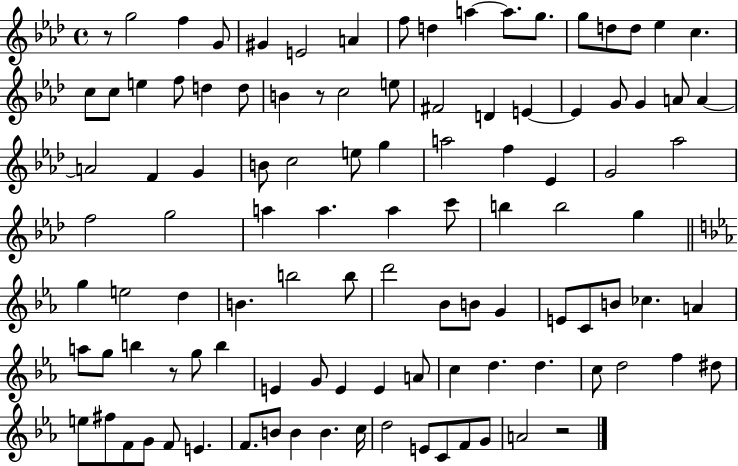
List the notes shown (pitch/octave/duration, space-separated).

R/e G5/h F5/q G4/e G#4/q E4/h A4/q F5/e D5/q A5/q A5/e. G5/e. G5/e D5/e D5/e Eb5/q C5/q. C5/e C5/e E5/q F5/e D5/q D5/e B4/q R/e C5/h E5/e F#4/h D4/q E4/q E4/q G4/e G4/q A4/e A4/q A4/h F4/q G4/q B4/e C5/h E5/e G5/q A5/h F5/q Eb4/q G4/h Ab5/h F5/h G5/h A5/q A5/q. A5/q C6/e B5/q B5/h G5/q G5/q E5/h D5/q B4/q. B5/h B5/e D6/h Bb4/e B4/e G4/q E4/e C4/e B4/e Cb5/q. A4/q A5/e G5/e B5/q R/e G5/e B5/q E4/q G4/e E4/q E4/q A4/e C5/q D5/q. D5/q. C5/e D5/h F5/q D#5/e E5/e F#5/e F4/e G4/e F4/e E4/q. F4/e. B4/e B4/q B4/q. C5/s D5/h E4/e C4/e F4/e G4/e A4/h R/h